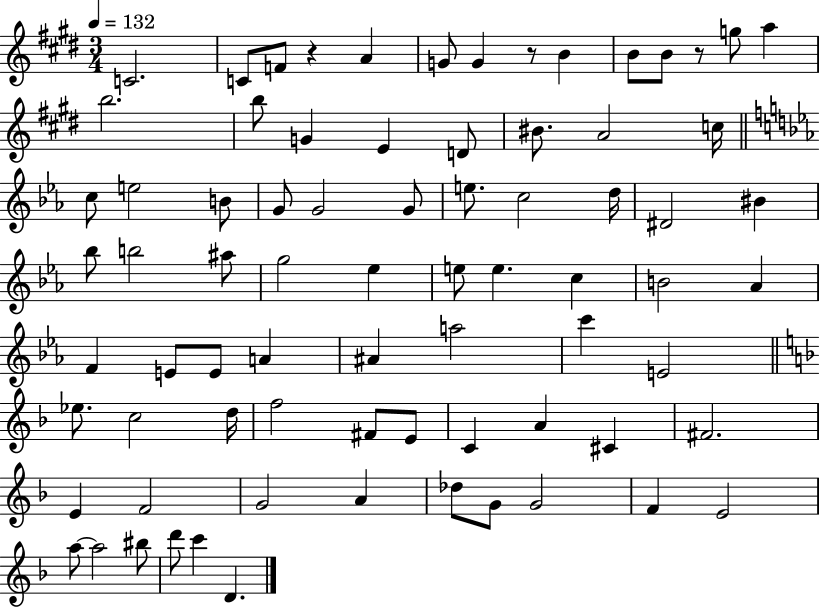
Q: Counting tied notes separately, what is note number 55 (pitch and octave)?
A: C4